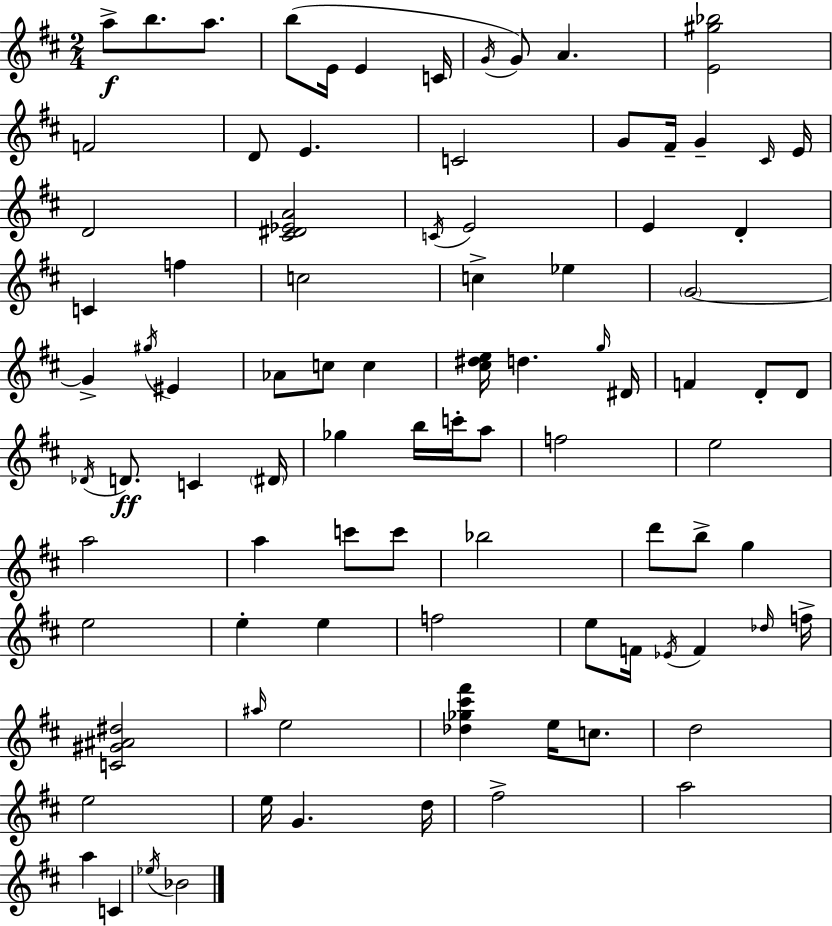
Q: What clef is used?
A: treble